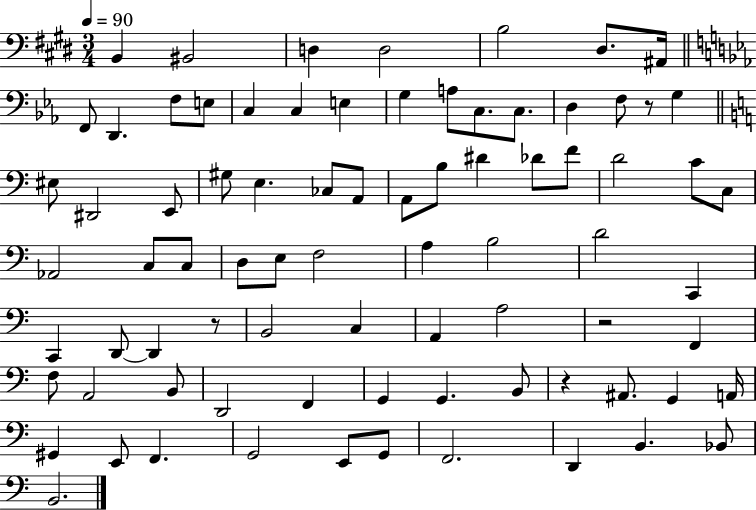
B2/q B#2/h D3/q D3/h B3/h D#3/e. A#2/s F2/e D2/q. F3/e E3/e C3/q C3/q E3/q G3/q A3/e C3/e. C3/e. D3/q F3/e R/e G3/q E#3/e D#2/h E2/e G#3/e E3/q. Cb3/e A2/e A2/e B3/e D#4/q Db4/e F4/e D4/h C4/e C3/e Ab2/h C3/e C3/e D3/e E3/e F3/h A3/q B3/h D4/h C2/q C2/q D2/e D2/q R/e B2/h C3/q A2/q A3/h R/h F2/q F3/e A2/h B2/e D2/h F2/q G2/q G2/q. B2/e R/q A#2/e. G2/q A2/s G#2/q E2/e F2/q. G2/h E2/e G2/e F2/h. D2/q B2/q. Bb2/e B2/h.